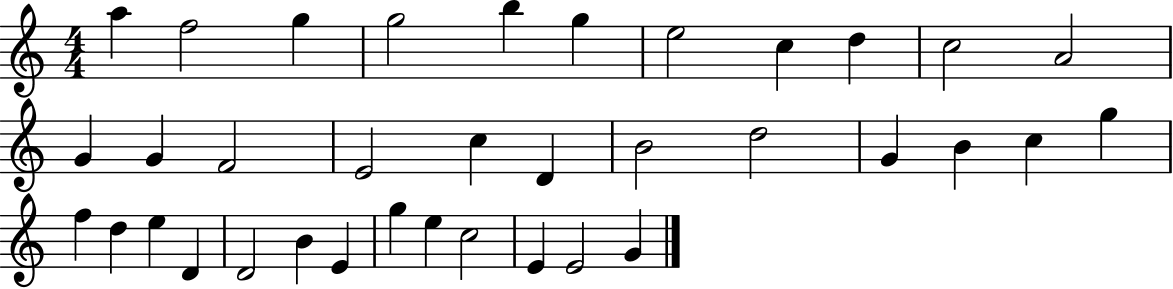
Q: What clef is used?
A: treble